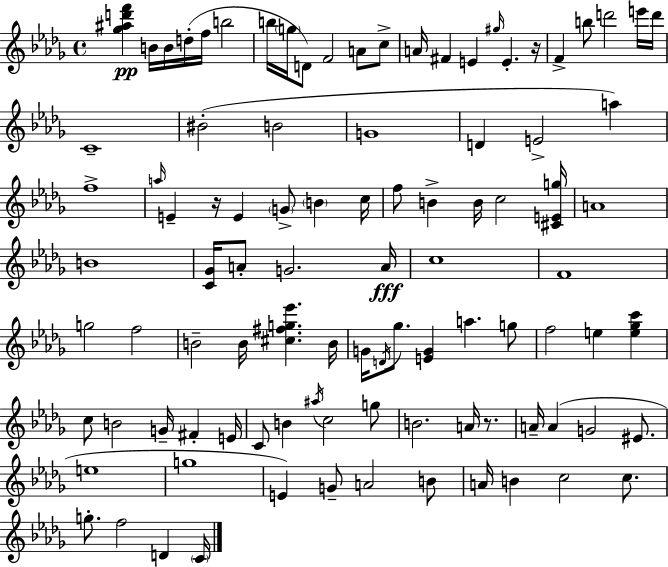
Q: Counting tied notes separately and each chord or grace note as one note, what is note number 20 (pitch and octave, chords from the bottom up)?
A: D6